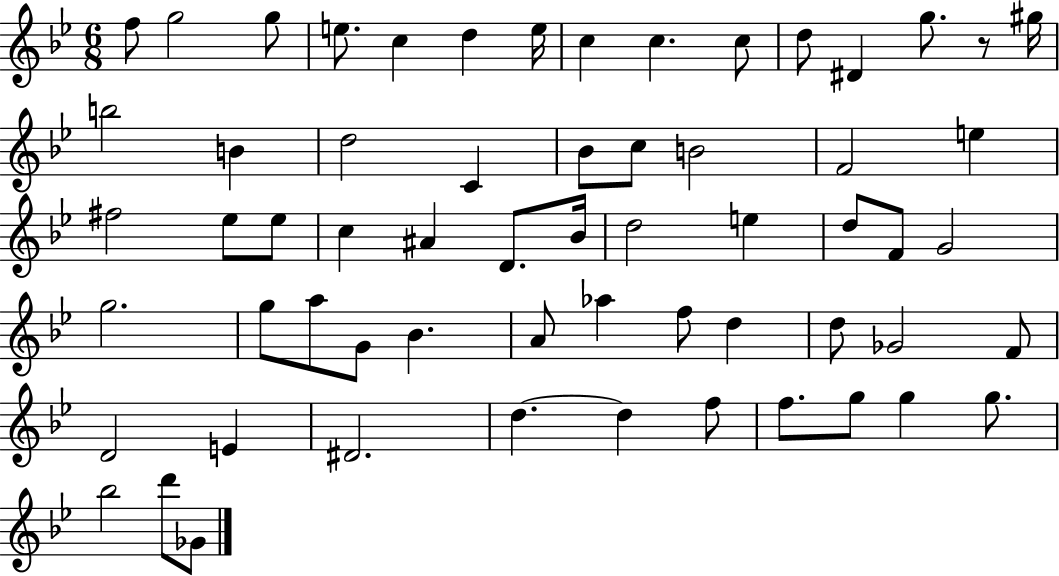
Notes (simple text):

F5/e G5/h G5/e E5/e. C5/q D5/q E5/s C5/q C5/q. C5/e D5/e D#4/q G5/e. R/e G#5/s B5/h B4/q D5/h C4/q Bb4/e C5/e B4/h F4/h E5/q F#5/h Eb5/e Eb5/e C5/q A#4/q D4/e. Bb4/s D5/h E5/q D5/e F4/e G4/h G5/h. G5/e A5/e G4/e Bb4/q. A4/e Ab5/q F5/e D5/q D5/e Gb4/h F4/e D4/h E4/q D#4/h. D5/q. D5/q F5/e F5/e. G5/e G5/q G5/e. Bb5/h D6/e Gb4/e